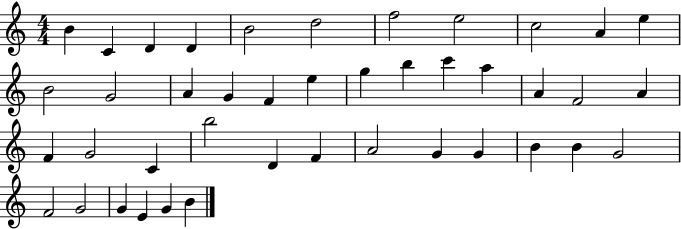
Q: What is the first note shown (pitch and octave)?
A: B4